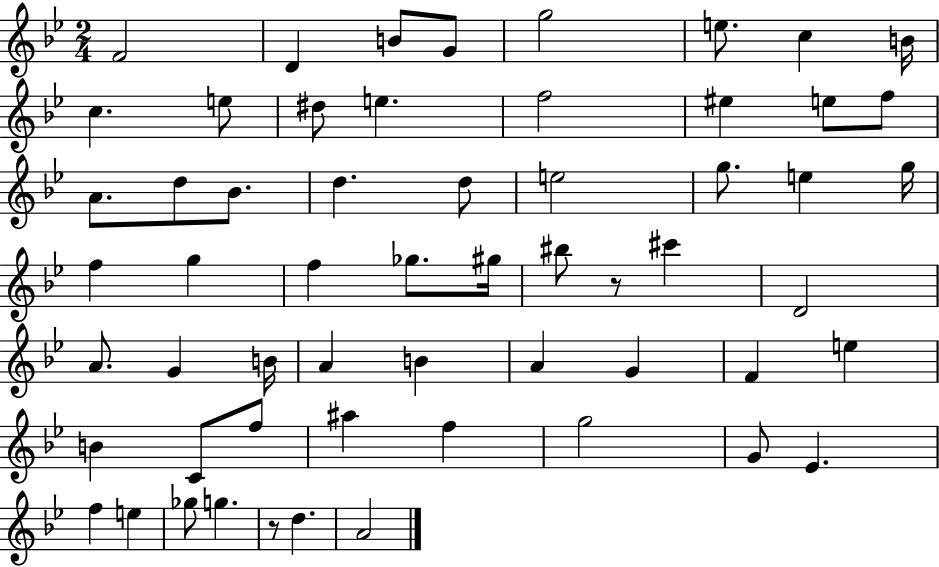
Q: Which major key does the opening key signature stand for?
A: Bb major